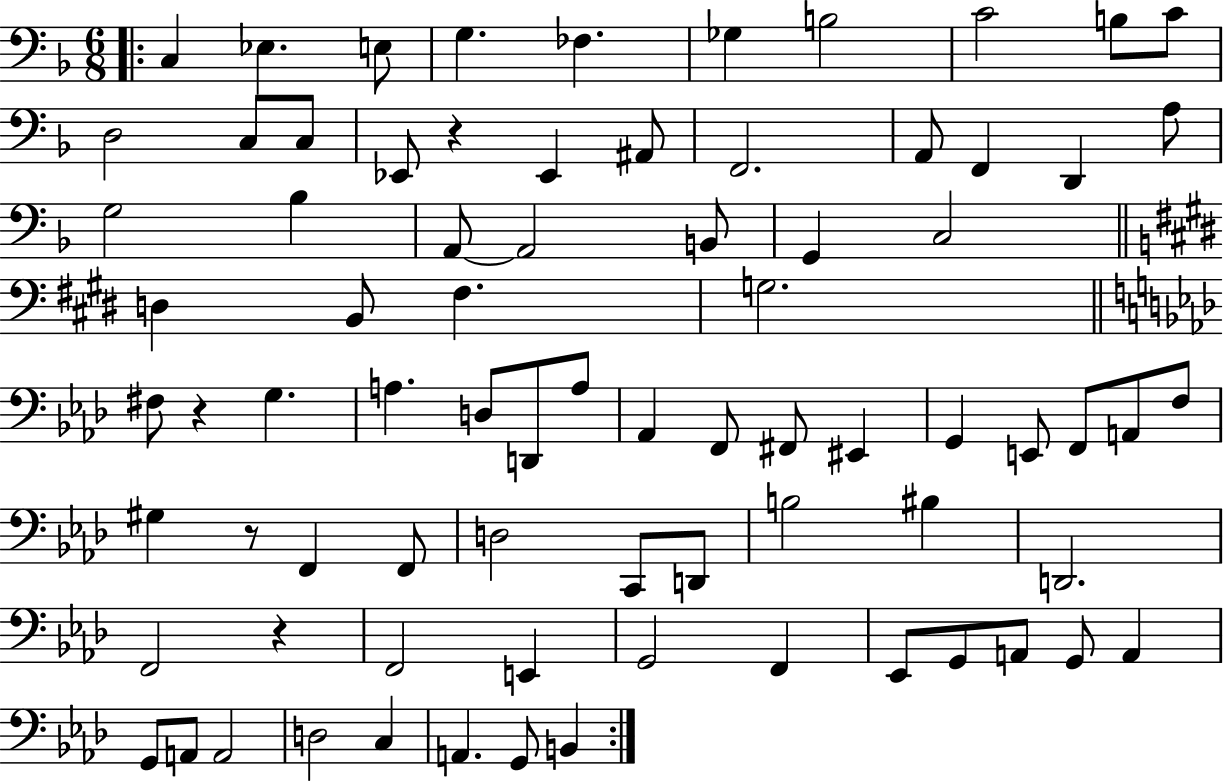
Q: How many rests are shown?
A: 4